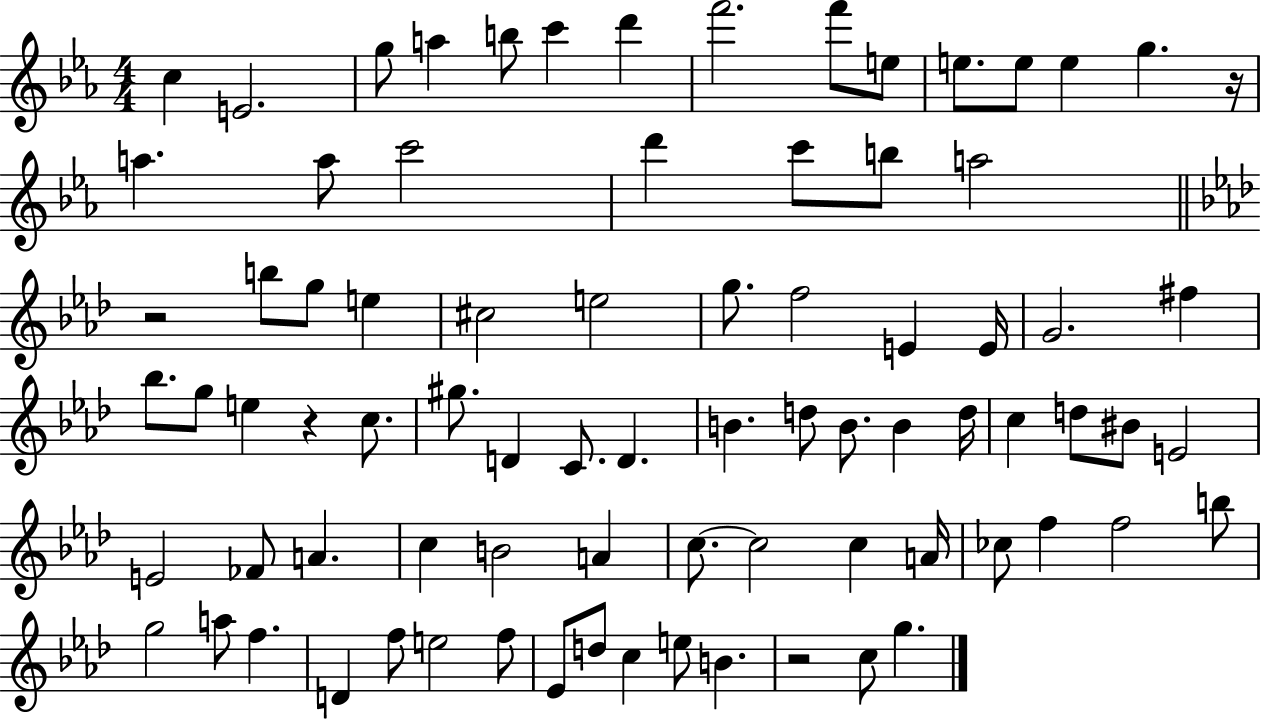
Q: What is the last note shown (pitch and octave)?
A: G5